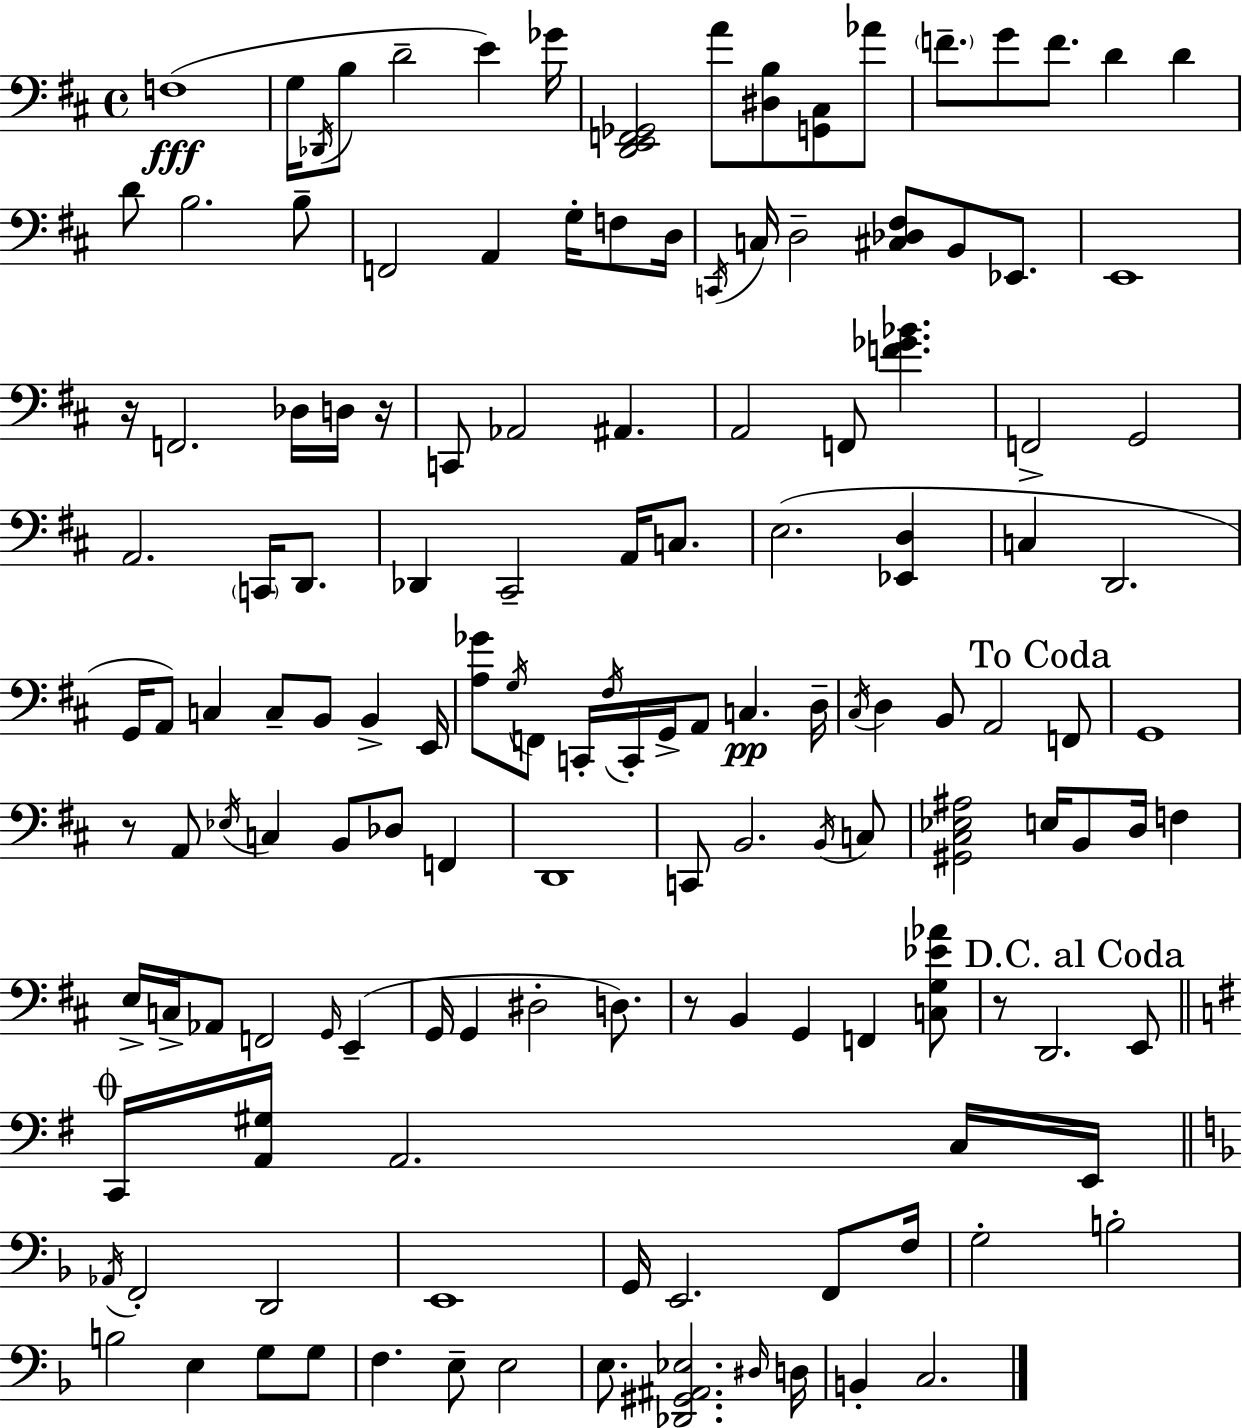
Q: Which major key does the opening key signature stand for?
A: D major